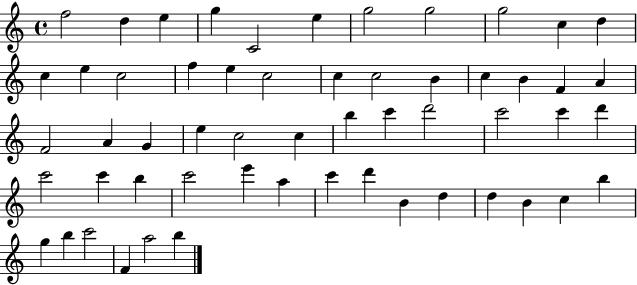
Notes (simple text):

F5/h D5/q E5/q G5/q C4/h E5/q G5/h G5/h G5/h C5/q D5/q C5/q E5/q C5/h F5/q E5/q C5/h C5/q C5/h B4/q C5/q B4/q F4/q A4/q F4/h A4/q G4/q E5/q C5/h C5/q B5/q C6/q D6/h C6/h C6/q D6/q C6/h C6/q B5/q C6/h E6/q A5/q C6/q D6/q B4/q D5/q D5/q B4/q C5/q B5/q G5/q B5/q C6/h F4/q A5/h B5/q